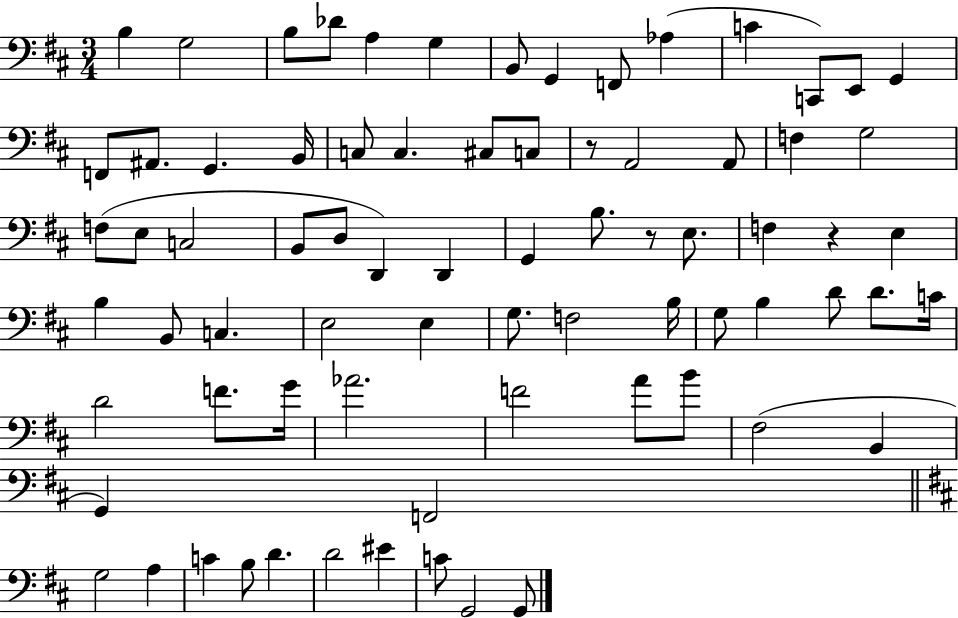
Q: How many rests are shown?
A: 3